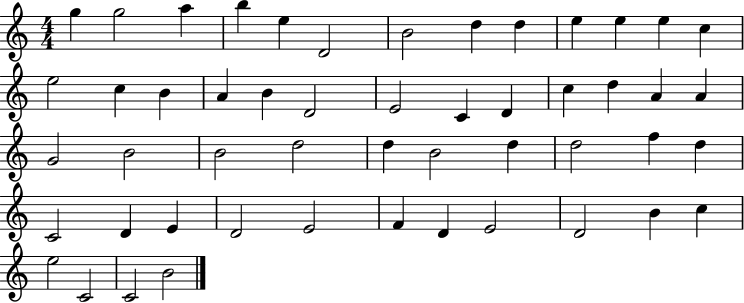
X:1
T:
M:4/4
L:1/8
K:C
g2 g4 a2 | b2 e2 D4 | B4 d2 d2 | e2 e2 e2 c2 |
e4 c2 B2 | A2 B2 D4 | E4 C2 D2 | c2 d2 A2 A2 |
G4 B4 | B4 d4 | d2 B4 d2 | d4 f2 d2 |
C4 D2 E2 | D4 E4 | F2 D2 E4 | D4 B2 c2 |
e4 C4 | C4 B4 |]